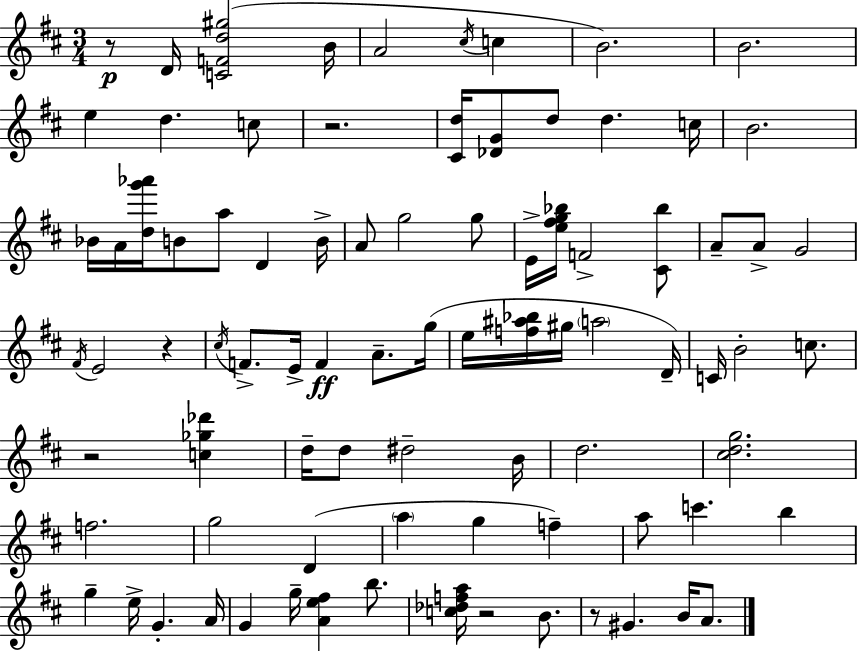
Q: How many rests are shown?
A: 6